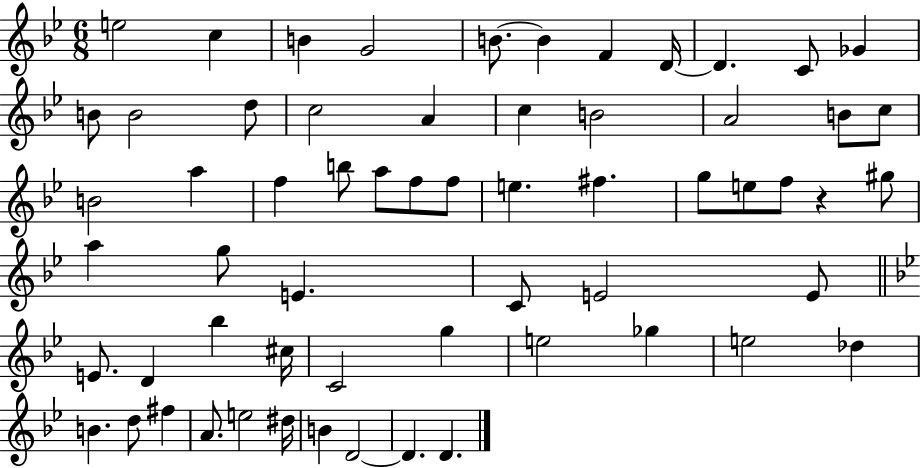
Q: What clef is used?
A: treble